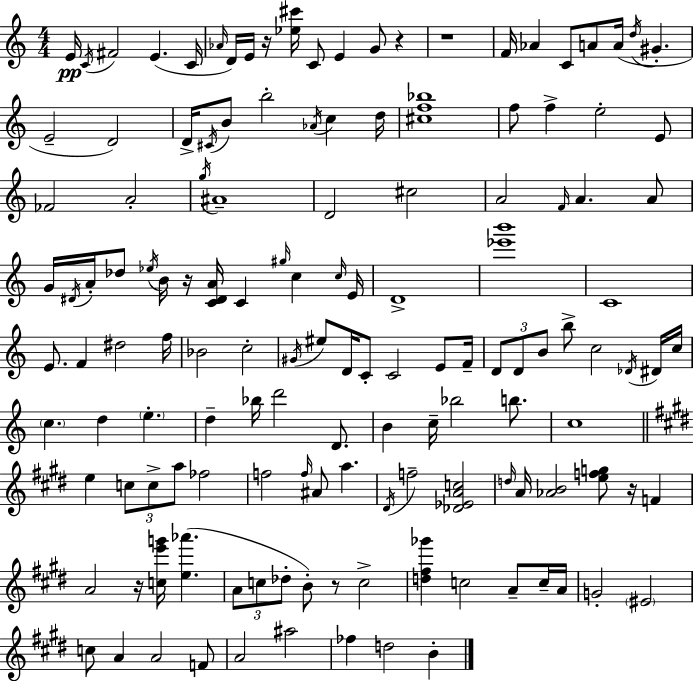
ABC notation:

X:1
T:
M:4/4
L:1/8
K:Am
!pp!E/2 {/C/2} ^F4 (E3 C/2 | {_A/2} D/2) E/2 z/2 [_e^c']/2 =C =E2 G z2 | z8 | F/2 _A2 C =A (=A/2 {/d/2} .^G3 |
!tenuto!E4 D4) | !accent!D/2 {/^C/2} B .b4 {/_A/2} =c2 d/2 | [^cf_b]8 | f !accent!f2 .e4 E |
_F4 .A4 | {/g/2} !tenuto!^A8 | D4 ^c4 | A4 {F/2} A3 A |
G/2 {/^D/2} .A/2 _d {/_e/2} B/2 z/2 [C^DA]/2 C2 {^g/2} c2 {c/2} =E/2 | !accent!D8 | [_e'b']8 | C8 |
E3/2 F2 ^d4 f/2 | _B4 .c4 | {/^G/2} ^e D/2 .C C4 =E !tenuto!F/2 | (3D D B !accent!b c4 {/_D/2} ^D/2 c/2 |
c3 d2 .e3 | !tenuto!d2 _b/2 d'4 D3/2 | B2 !tenuto!c/2 _b4 =b3/2 | c8 ||
K:E
e2 (3=c !accent!=c a _f4 | =f4 {=f/2} ^A =a3 | {/D/2} !tenuto!=f4 [_D_EA=c]4 | {=d/2} A/2 [_AB]4 [e=f=g] z/2 =F2 |
A4 z/2 [=ce'=g']/2 ([e_a']3 | (3A =c ._d .B) z !accent!=c4 | [=df_g']2 =c4 !tenuto!A !tenuto!=c/2 A/2 | .=G4 ^E4 |
=c A2 A4 =F | A4 ^a4 | _f2 =d4 .B2 |]